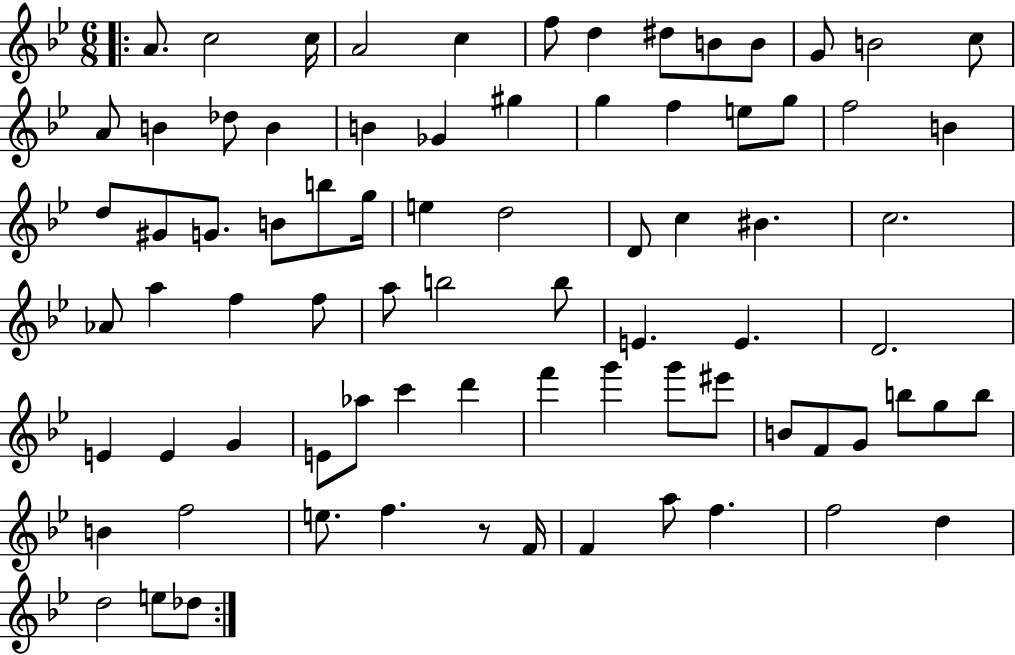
X:1
T:
M:6/8
L:1/8
K:Bb
|: A3/2 c4 c/2 | A4 c2 | f d2 ^d =B =B | G =B4 c |
A =B2 _d =B2 | =B2 _G2 ^g2 | g2 f2 =e g | f4 =B2 |
d ^G =G3/2 =B =b =g/2 | =e2 d4 | D c2 ^B3 | c6 |
_A =a2 f2 f | a =b4 =b | =E3 =E3 | D6 |
=E2 =E2 G2 | =E _a c'2 d'2 | f'2 g'2 g' ^e' | =B F G =b g =b |
=B2 f4 | =e3/2 f3 z F/2 | F2 a f3 | f4 d2 |
d4 =e _d :|